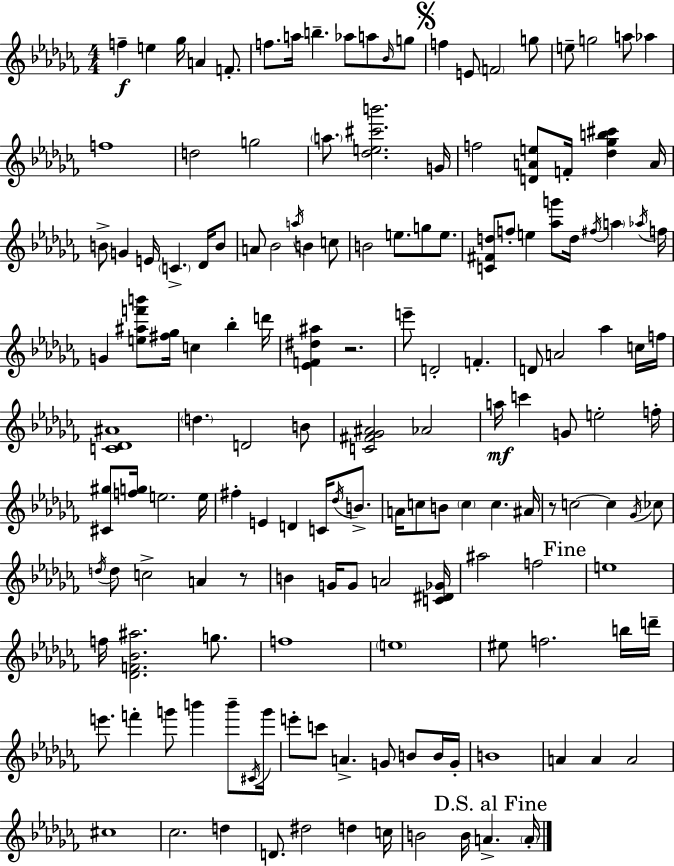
{
  \clef treble
  \numericTimeSignature
  \time 4/4
  \key aes \minor
  f''4--\f e''4 ges''16 a'4 f'8.-. | f''8. a''16 b''4.-- aes''8 a''8 \grace { bes'16 } g''8 | \mark \markup { \musicglyph "scripts.segno" } f''4 e'8 \parenthesize f'2 g''8 | e''8-- g''2 a''8 aes''4 | \break f''1 | d''2 g''2 | \parenthesize a''8. <des'' e'' cis''' b'''>2. g'16 | f''2 <d' a' e''>8 f'16-. <des'' ges'' b'' cis'''>4 a'16 | \break b'8-> g'4 e'16 \parenthesize c'4.-> des'16 b'8 | a'8 bes'2 \acciaccatura { a''16 } b'4 c''8 | b'2 e''8. g''8 e''8. | <c' fis' d''>8 f''8-. e''4 <aes'' g'''>8 d''16 \acciaccatura { fis''16 } \parenthesize a''4 \acciaccatura { aes''16 } f''16 | \break g'4 <e'' ais'' f''' b'''>8 <fis'' ges''>16 c''4 bes''4-. d'''16 | <ees' f' dis'' ais''>4 r2. | e'''8-- d'2-. f'4.-. | d'8 a'2 aes''4 c''16 f''16 | \break <c' des' ais'>1 | \parenthesize d''4. d'2 b'8 | <c' fis' ges' ais'>2 aes'2 | a''16\mf c'''4 g'8 e''2-. f''16-. | \break <cis' gis''>8 <f'' g''>16 e''2. e''16 | fis''4-. e'4 d'4 c'16 \acciaccatura { des''16 } b'8.-> | a'16 c''8 b'8 \parenthesize c''4 c''4. ais'16 | r8 c''2~ c''4 \acciaccatura { ges'16 } ces''8 | \break \acciaccatura { d''16 } d''8 c''2-> a'4 r8 | b'4 g'16 g'8 a'2 <c' dis' ges'>16 | ais''2 f''2 | \once \override Score.RehearsalMark.break-visibility = #begin-of-line-invisible \once \override Score.RehearsalMark.self-alignment-X = #RIGHT \mark "Fine" e''1 | \break f''16 <des' f' bes' ais''>2. g''8. | f''1 | \parenthesize e''1 | eis''8 f''2. b''16 d'''16-- | \break e'''8. f'''4-. g'''8 b'''4 b'''8-- \acciaccatura { cis'16 } g'''16 | e'''8-. c'''8 a'4.-> g'8 b'8 b'16 g'16-. | b'1 | a'4 a'4 a'2 | \break cis''1 | ces''2. d''4 | d'8. dis''2 d''4 c''16 | b'2 b'16 a'4.-> \parenthesize a'16-. | \break \once \override Score.RehearsalMark.break-visibility = #begin-of-line-invisible \once \override Score.RehearsalMark.self-alignment-X = #RIGHT \mark "D.S. al Fine" \bar "|."
}